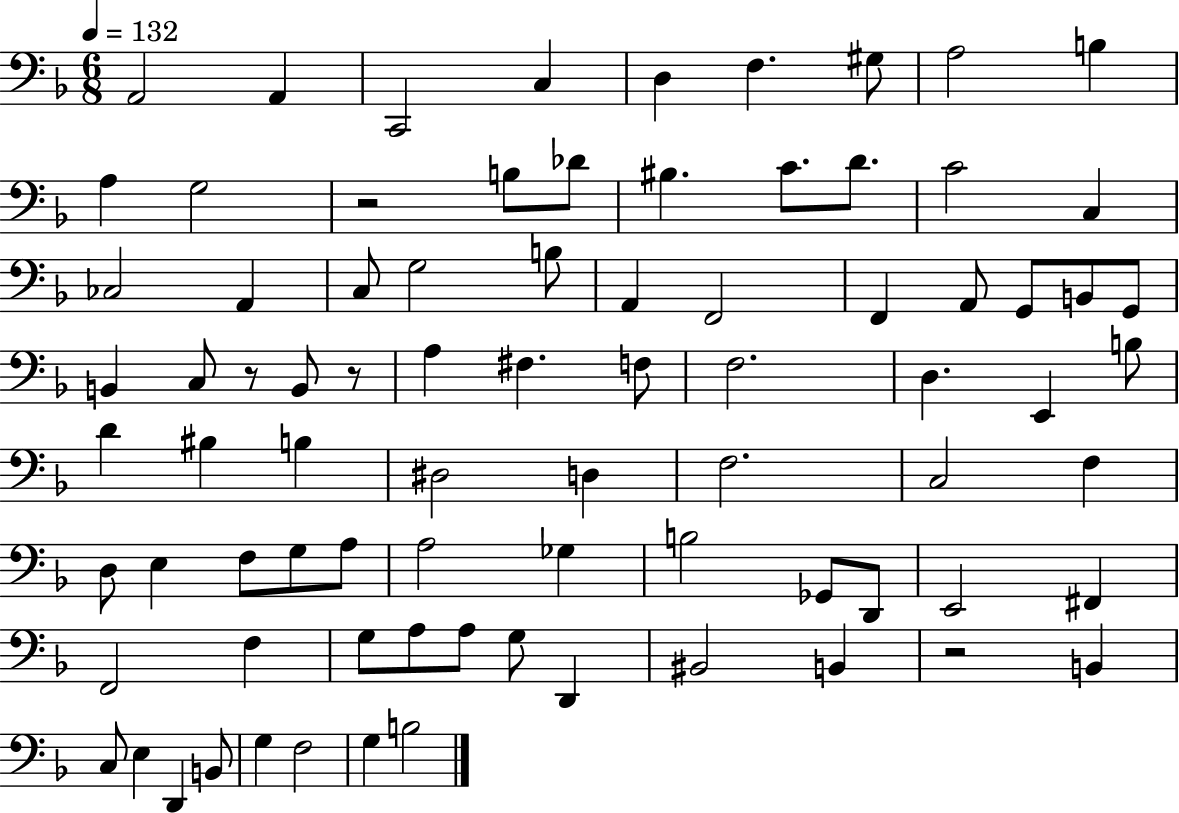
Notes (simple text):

A2/h A2/q C2/h C3/q D3/q F3/q. G#3/e A3/h B3/q A3/q G3/h R/h B3/e Db4/e B#3/q. C4/e. D4/e. C4/h C3/q Cb3/h A2/q C3/e G3/h B3/e A2/q F2/h F2/q A2/e G2/e B2/e G2/e B2/q C3/e R/e B2/e R/e A3/q F#3/q. F3/e F3/h. D3/q. E2/q B3/e D4/q B#3/q B3/q D#3/h D3/q F3/h. C3/h F3/q D3/e E3/q F3/e G3/e A3/e A3/h Gb3/q B3/h Gb2/e D2/e E2/h F#2/q F2/h F3/q G3/e A3/e A3/e G3/e D2/q B#2/h B2/q R/h B2/q C3/e E3/q D2/q B2/e G3/q F3/h G3/q B3/h